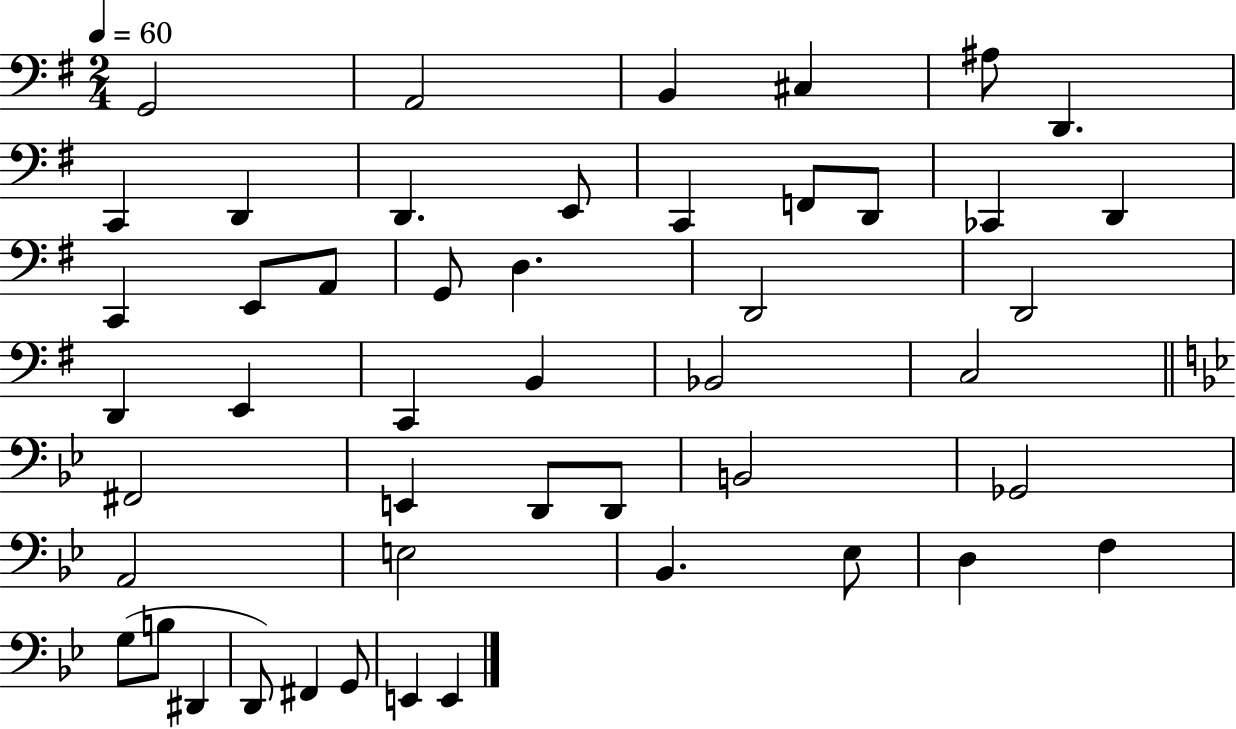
G2/h A2/h B2/q C#3/q A#3/e D2/q. C2/q D2/q D2/q. E2/e C2/q F2/e D2/e Cb2/q D2/q C2/q E2/e A2/e G2/e D3/q. D2/h D2/h D2/q E2/q C2/q B2/q Bb2/h C3/h F#2/h E2/q D2/e D2/e B2/h Gb2/h A2/h E3/h Bb2/q. Eb3/e D3/q F3/q G3/e B3/e D#2/q D2/e F#2/q G2/e E2/q E2/q